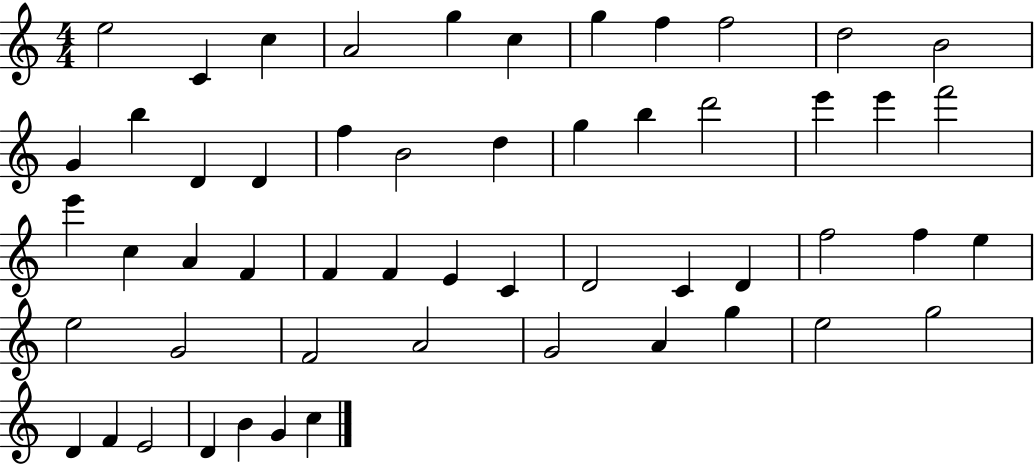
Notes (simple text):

E5/h C4/q C5/q A4/h G5/q C5/q G5/q F5/q F5/h D5/h B4/h G4/q B5/q D4/q D4/q F5/q B4/h D5/q G5/q B5/q D6/h E6/q E6/q F6/h E6/q C5/q A4/q F4/q F4/q F4/q E4/q C4/q D4/h C4/q D4/q F5/h F5/q E5/q E5/h G4/h F4/h A4/h G4/h A4/q G5/q E5/h G5/h D4/q F4/q E4/h D4/q B4/q G4/q C5/q